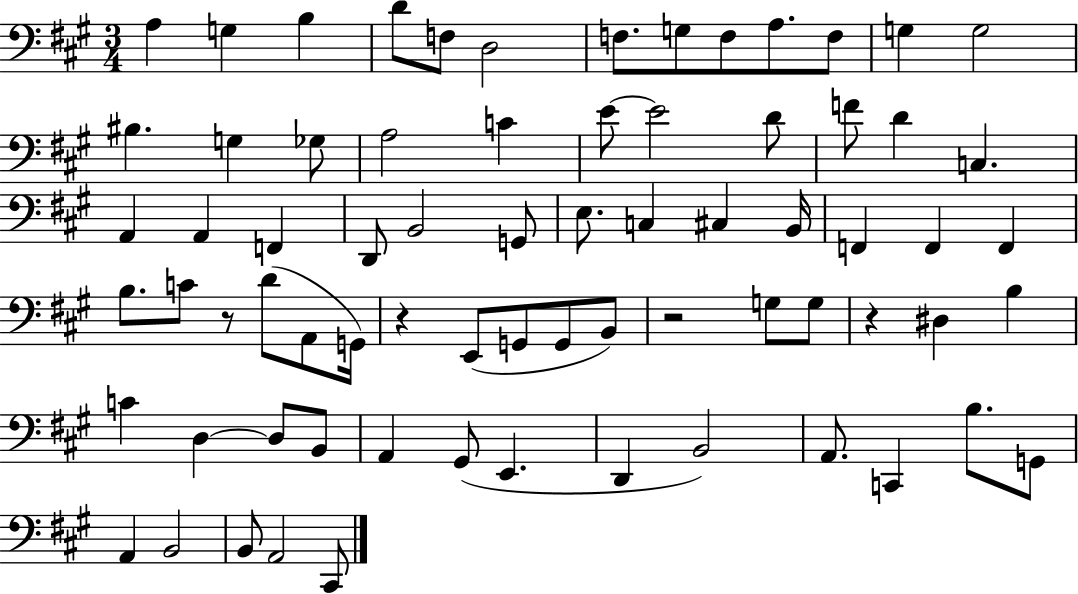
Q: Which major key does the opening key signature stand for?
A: A major